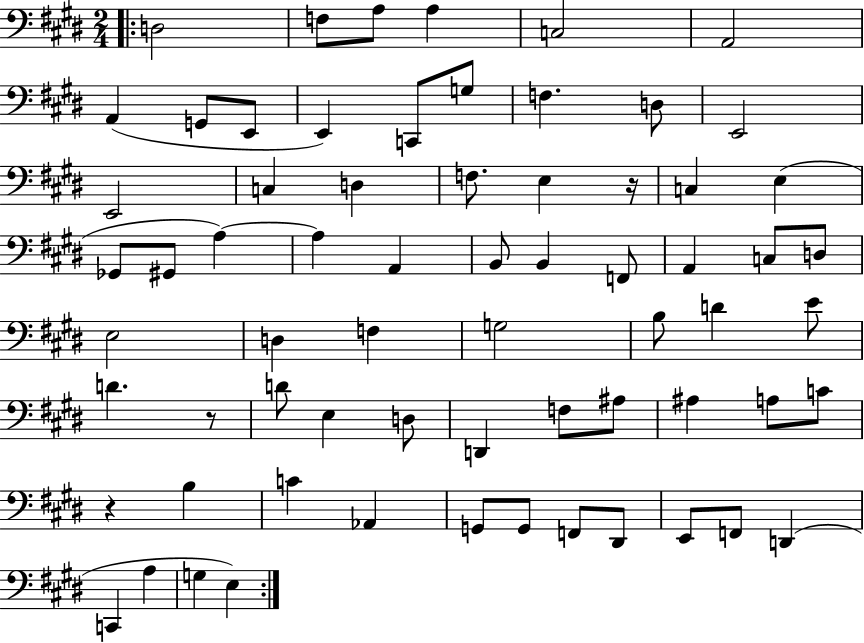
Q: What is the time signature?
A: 2/4